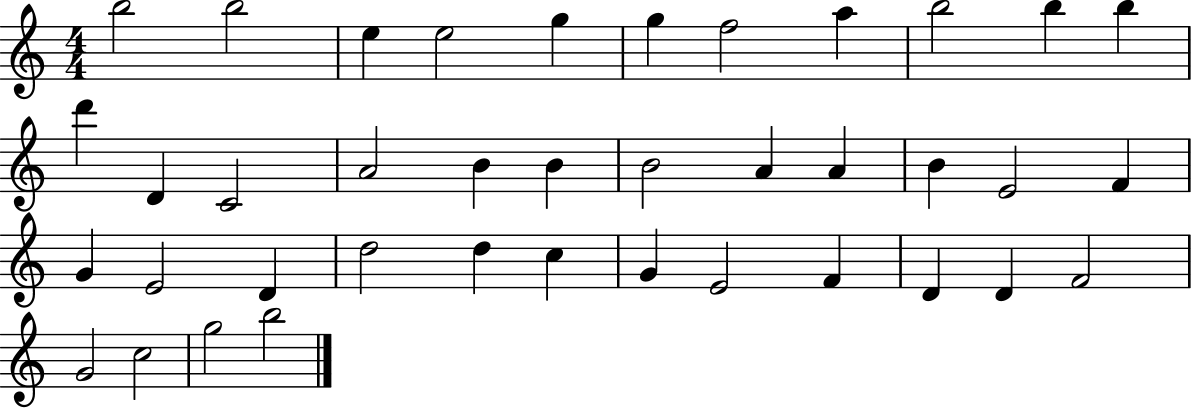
{
  \clef treble
  \numericTimeSignature
  \time 4/4
  \key c \major
  b''2 b''2 | e''4 e''2 g''4 | g''4 f''2 a''4 | b''2 b''4 b''4 | \break d'''4 d'4 c'2 | a'2 b'4 b'4 | b'2 a'4 a'4 | b'4 e'2 f'4 | \break g'4 e'2 d'4 | d''2 d''4 c''4 | g'4 e'2 f'4 | d'4 d'4 f'2 | \break g'2 c''2 | g''2 b''2 | \bar "|."
}